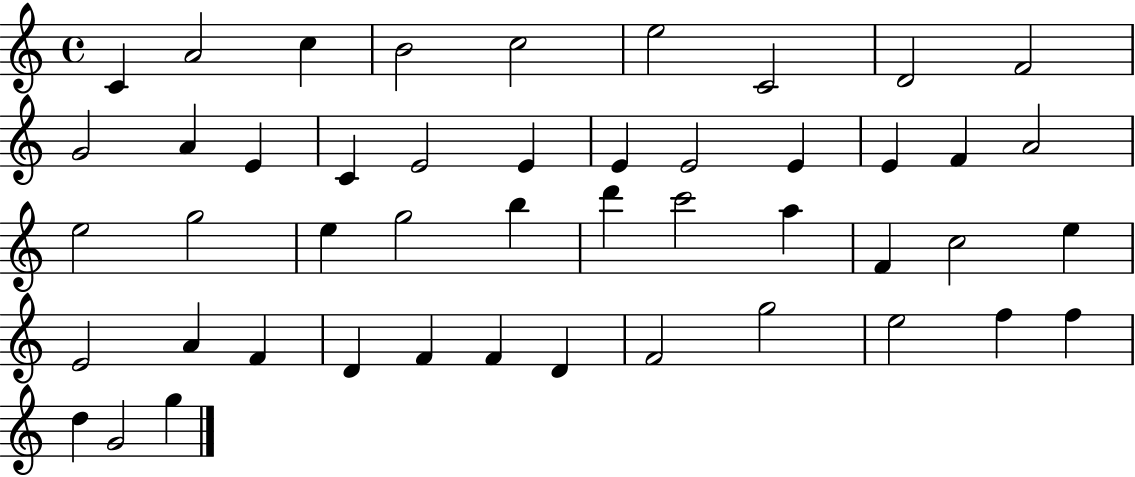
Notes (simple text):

C4/q A4/h C5/q B4/h C5/h E5/h C4/h D4/h F4/h G4/h A4/q E4/q C4/q E4/h E4/q E4/q E4/h E4/q E4/q F4/q A4/h E5/h G5/h E5/q G5/h B5/q D6/q C6/h A5/q F4/q C5/h E5/q E4/h A4/q F4/q D4/q F4/q F4/q D4/q F4/h G5/h E5/h F5/q F5/q D5/q G4/h G5/q